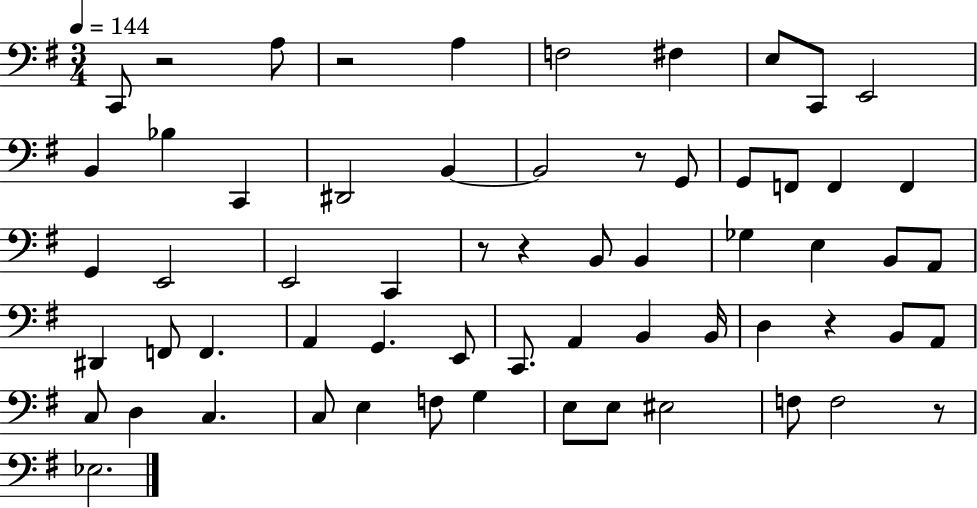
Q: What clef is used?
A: bass